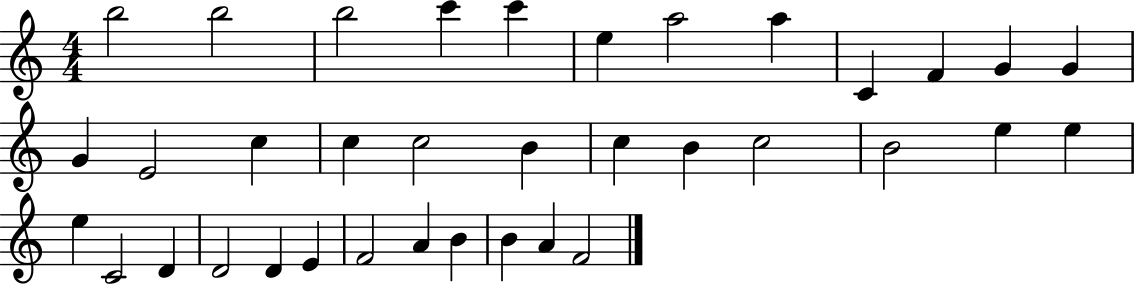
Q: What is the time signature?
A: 4/4